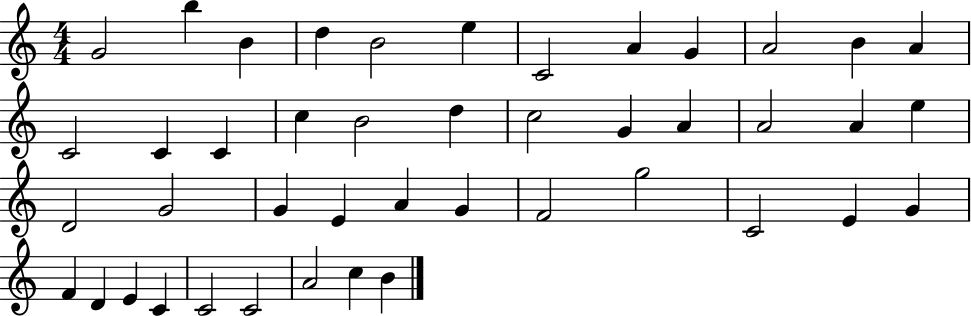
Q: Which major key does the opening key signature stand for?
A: C major